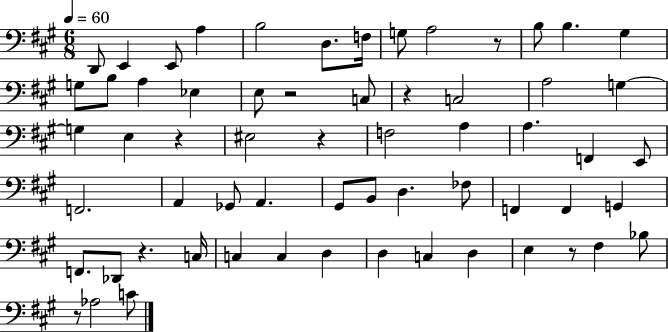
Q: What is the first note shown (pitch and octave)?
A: D2